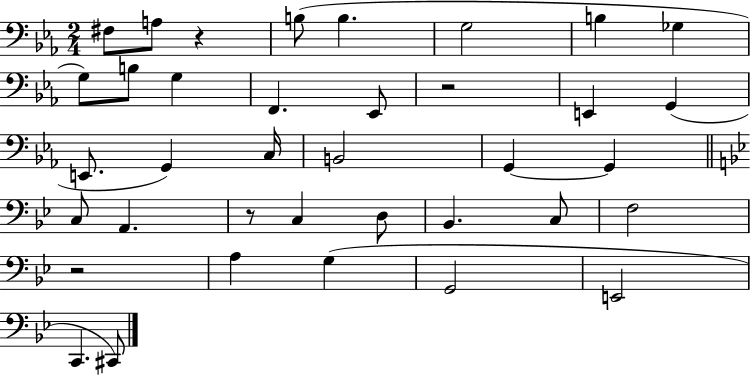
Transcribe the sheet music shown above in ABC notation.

X:1
T:
M:2/4
L:1/8
K:Eb clef=bass
^F, =A, z2 | (=B, =B,3 | G,4 | =B,2 _G,2 |
G,) =B, G,2 | F,,3 E,, | z4 | =E,,2 (G,,2 |
=E,,3/2 G,,2) C,/2 | =B,,4 | G,,2- G,,2 ||
K:Bb clef=bass
C, A,,3 | z C,2 D, | B,,3 C, | F,4 |
z4 | A,2 (G,2 | G,,4 | =E,,4 |
C,,3 ^C,,) |]